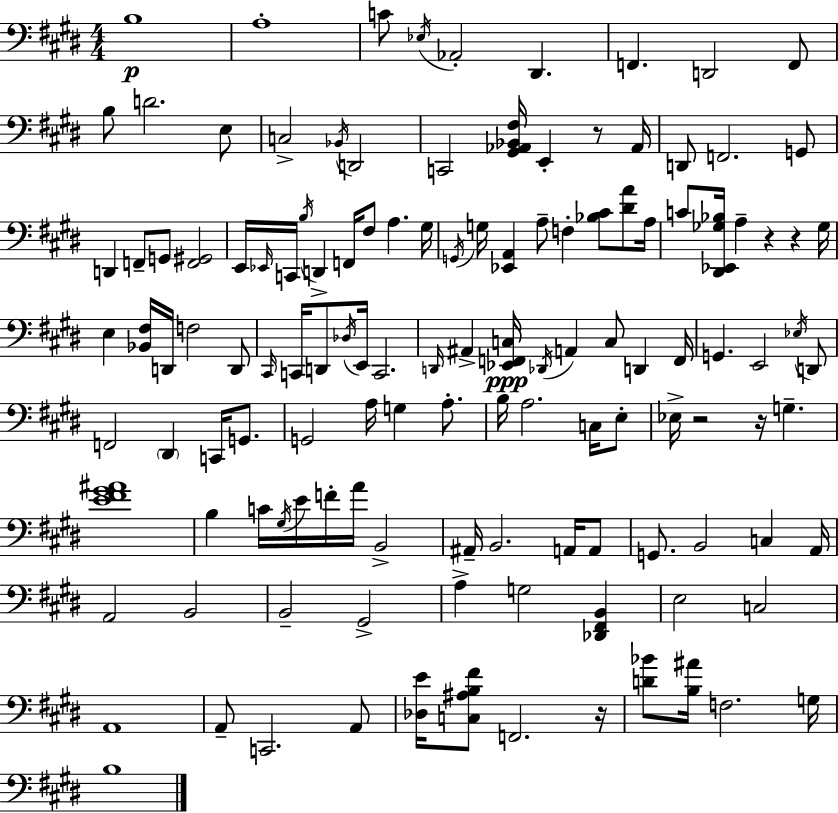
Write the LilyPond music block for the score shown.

{
  \clef bass
  \numericTimeSignature
  \time 4/4
  \key e \major
  b1\p | a1-. | c'8 \acciaccatura { ees16 } aes,2-. dis,4. | f,4. d,2 f,8 | \break b8 d'2. e8 | c2-> \acciaccatura { bes,16 } d,2 | c,2 <gis, aes, bes, fis>16 e,4-. r8 aes,16 | d,8 f,2. g,8 | \break d,4 f,8-- g,8 <f, gis,>2 | e,16 \grace { ees,16 } c,16 \acciaccatura { b16 } d,4-> f,16 fis8 a4. gis16 | \acciaccatura { g,16 } g16 <ees, a,>4 a8-- f4-. <bes cis'>8 <dis' a'>8 a16 | c'8 <dis, ees, ges bes>16 a4-- r4 r4 ges16 | \break e4 <bes, fis>16 d,16 f2 d,8 | \grace { cis,16 } c,16 d,8 \acciaccatura { des16 } e,16 c,2. | \grace { d,16 } ais,4-> <ees, f, c>16\ppp \acciaccatura { des,16 } a,4 c8 d,4 f,16 | g,4. e,2 \acciaccatura { ees16 } d,8 | \break f,2 \parenthesize dis,4 c,16 g,8. | g,2 a16 g4 a8.-. | b16 a2. c16 e8-. | ees16-> r2 r16 g4.-- | \break <e' fis' gis' ais'>1 | b4 c'16 \acciaccatura { gis16 } e'16 f'16-. a'16 b,2-> | ais,16-- b,2. a,16 a,8 | g,8. b,2 c4 a,16 | \break a,2 b,2 | b,2-- gis,2-> | a4-> g2 <des, fis, b,>4 | e2 c2 | \break a,1 | a,8-- c,2. a,8 | <des e'>16 <c ais b fis'>8 f,2. r16 | <d' bes'>8 <b ais'>16 f2. g16 | \break b1 | \bar "|."
}